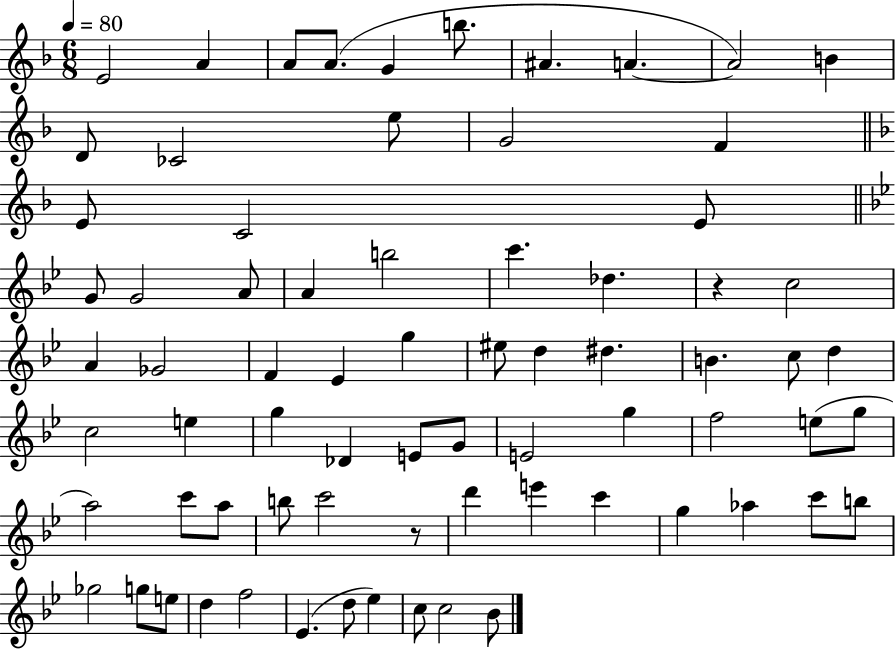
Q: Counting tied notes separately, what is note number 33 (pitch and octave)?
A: D5